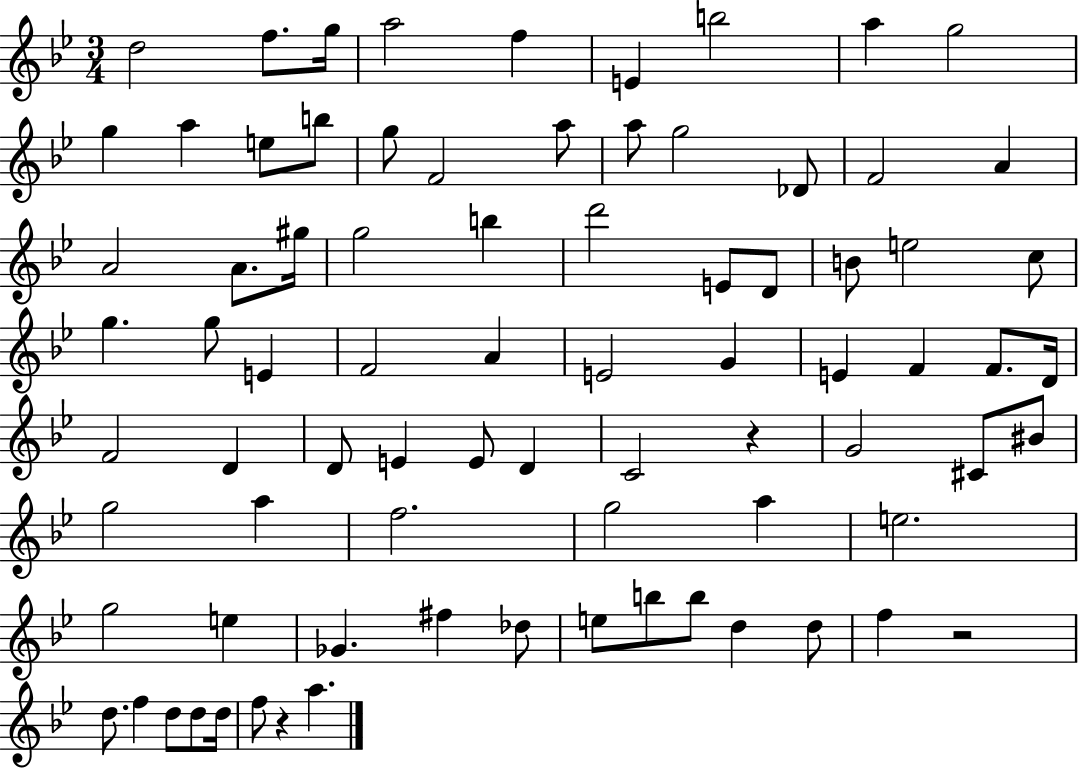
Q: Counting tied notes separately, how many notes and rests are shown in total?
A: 80